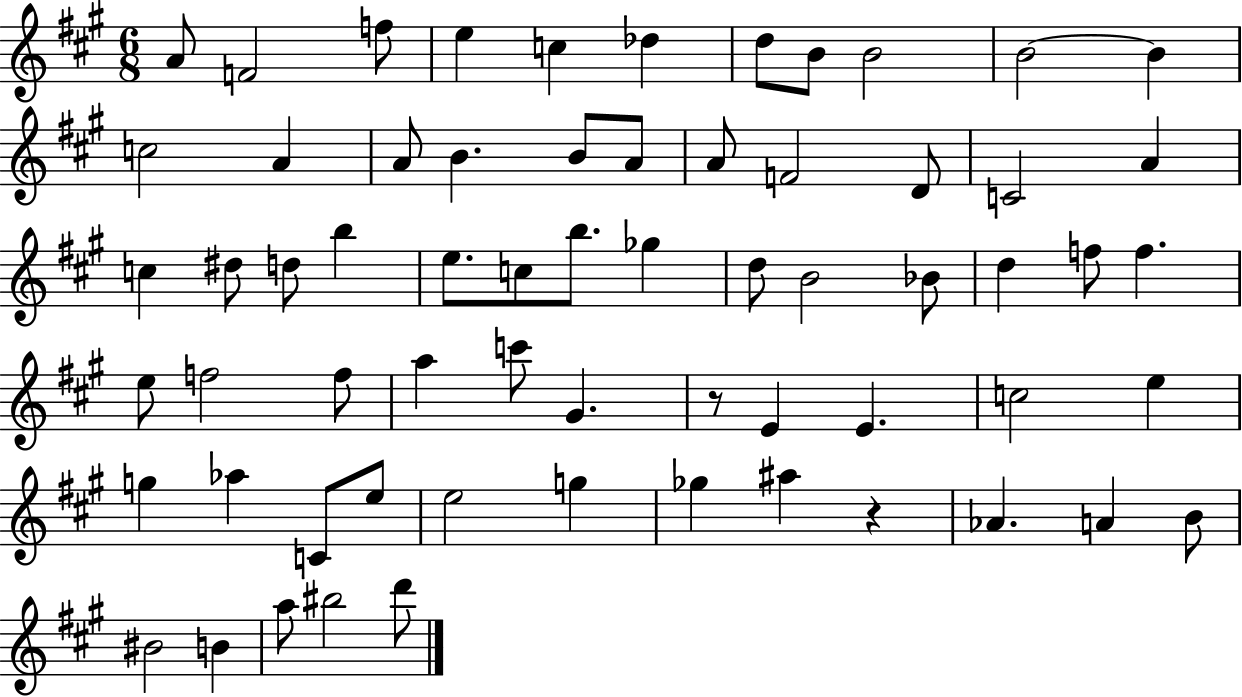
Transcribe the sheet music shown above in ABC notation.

X:1
T:
M:6/8
L:1/8
K:A
A =F4 =f | e2 =c2 _d2 | d B B4 | B4- B2 |
=c4 A2 | A B3 B A | A =F4 D | =C4 A2 |
=c2 ^d =d b2 | e3/2 =c b3/2 _g2 | d B4 _B | d2 =f =f3 |
e =f4 =f | a2 =c' G3 | z E2 E3 | =c4 e2 |
=g2 _a2 =C e | e4 =g2 | _g2 ^a2 z2 | _A3 =A2 B |
^B4 =B2 | a ^b4 d' |]